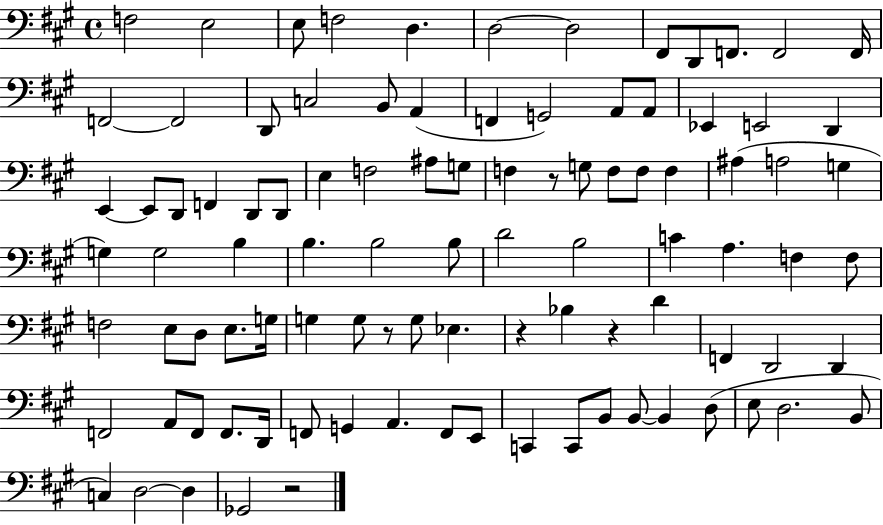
X:1
T:
M:C
L:1/8
K:A clef=bass
=F,4 E,4 | E, =F,4 D,3 | D,4- D,4 | F,, D,, =F,,3/2 =F,,4 =F,,/2 |
=F,,4- =F,,4 | D,, =C,4 B,, (A,,2 | =F,,2 =G,,4) A,, A,, | _E,,2 =E,,4 D,,2 |
E,,2- E,, D,, =F,,2 D,, D,, | E,2 =F,4 ^A, =G, | =F,2 z =G, =F, =F, =F,2 | (^A,2 =A,4 =G,2 |
=G,2) =G,4 B,2 | B,3 B,4 B, | D4 B,4 | =C2 A,3 =F,2 =F, |
=F,4 E, D, E,3/2 =G,/2 | =G,2 =G, z =G, _E,3 | z2 _B,2 z2 D2 | =F,,2 D,,4 D,,2 |
=F,,4 A,, =F,, =F,,3/2 D,,/2 | =F,, =G,,2 A,,3 =F,, E,, | =C,,2 =C,, B,, B,,- B,,2 (D, | E, D,6 B,, |
=C,2) D,4- D,2 | _G,,4 z4 |]